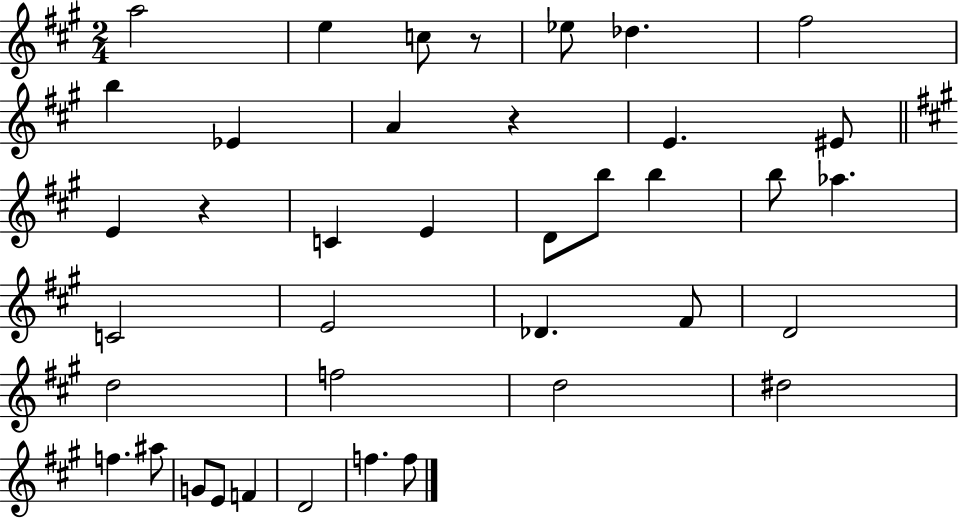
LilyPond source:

{
  \clef treble
  \numericTimeSignature
  \time 2/4
  \key a \major
  a''2 | e''4 c''8 r8 | ees''8 des''4. | fis''2 | \break b''4 ees'4 | a'4 r4 | e'4. eis'8 | \bar "||" \break \key a \major e'4 r4 | c'4 e'4 | d'8 b''8 b''4 | b''8 aes''4. | \break c'2 | e'2 | des'4. fis'8 | d'2 | \break d''2 | f''2 | d''2 | dis''2 | \break f''4. ais''8 | g'8 e'8 f'4 | d'2 | f''4. f''8 | \break \bar "|."
}